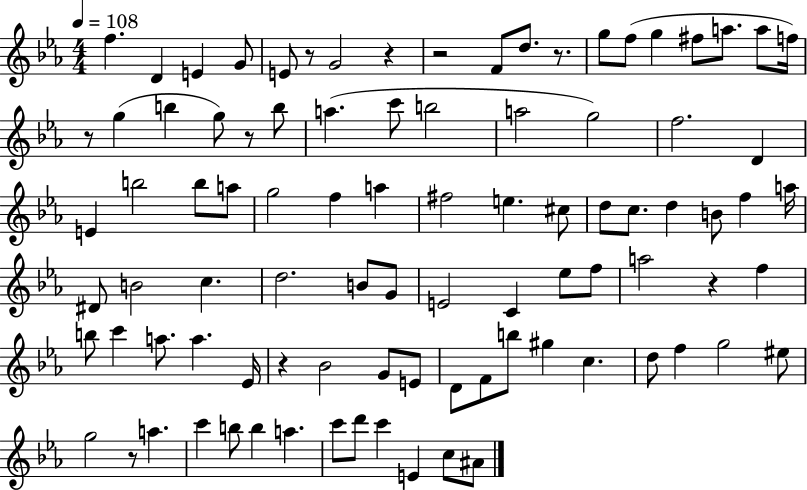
F5/q. D4/q E4/q G4/e E4/e R/e G4/h R/q R/h F4/e D5/e. R/e. G5/e F5/e G5/q F#5/e A5/e. A5/e F5/s R/e G5/q B5/q G5/e R/e B5/e A5/q. C6/e B5/h A5/h G5/h F5/h. D4/q E4/q B5/h B5/e A5/e G5/h F5/q A5/q F#5/h E5/q. C#5/e D5/e C5/e. D5/q B4/e F5/q A5/s D#4/e B4/h C5/q. D5/h. B4/e G4/e E4/h C4/q Eb5/e F5/e A5/h R/q F5/q B5/e C6/q A5/e. A5/q. Eb4/s R/q Bb4/h G4/e E4/e D4/e F4/e B5/e G#5/q C5/q. D5/e F5/q G5/h E#5/e G5/h R/e A5/q. C6/q B5/e B5/q A5/q. C6/e D6/e C6/q E4/q C5/e A#4/e